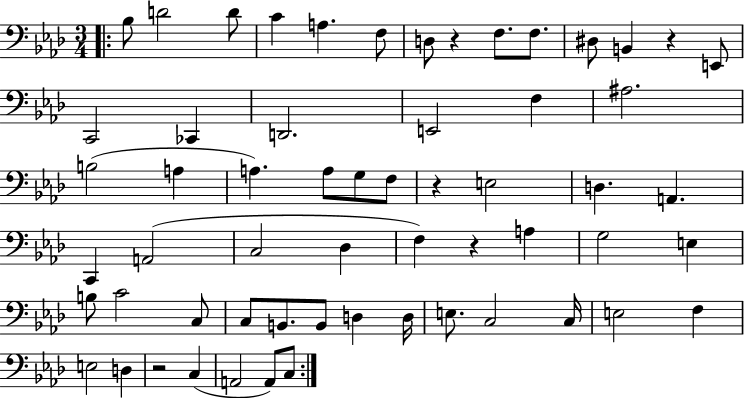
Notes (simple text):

Bb3/e D4/h D4/e C4/q A3/q. F3/e D3/e R/q F3/e. F3/e. D#3/e B2/q R/q E2/e C2/h Cb2/q D2/h. E2/h F3/q A#3/h. B3/h A3/q A3/q. A3/e G3/e F3/e R/q E3/h D3/q. A2/q. C2/q A2/h C3/h Db3/q F3/q R/q A3/q G3/h E3/q B3/e C4/h C3/e C3/e B2/e. B2/e D3/q D3/s E3/e. C3/h C3/s E3/h F3/q E3/h D3/q R/h C3/q A2/h A2/e C3/e